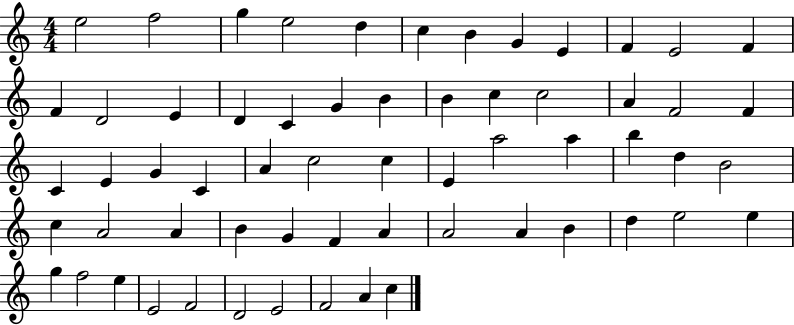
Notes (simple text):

E5/h F5/h G5/q E5/h D5/q C5/q B4/q G4/q E4/q F4/q E4/h F4/q F4/q D4/h E4/q D4/q C4/q G4/q B4/q B4/q C5/q C5/h A4/q F4/h F4/q C4/q E4/q G4/q C4/q A4/q C5/h C5/q E4/q A5/h A5/q B5/q D5/q B4/h C5/q A4/h A4/q B4/q G4/q F4/q A4/q A4/h A4/q B4/q D5/q E5/h E5/q G5/q F5/h E5/q E4/h F4/h D4/h E4/h F4/h A4/q C5/q